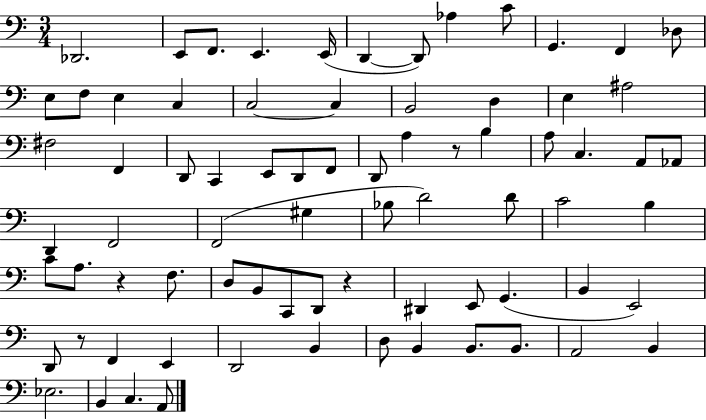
Db2/h. E2/e F2/e. E2/q. E2/s D2/q D2/e Ab3/q C4/e G2/q. F2/q Db3/e E3/e F3/e E3/q C3/q C3/h C3/q B2/h D3/q E3/q A#3/h F#3/h F2/q D2/e C2/q E2/e D2/e F2/e D2/e A3/q R/e B3/q A3/e C3/q. A2/e Ab2/e D2/q F2/h F2/h G#3/q Bb3/e D4/h D4/e C4/h B3/q C4/e A3/e. R/q F3/e. D3/e B2/e C2/e D2/e R/q D#2/q E2/e G2/q. B2/q E2/h D2/e R/e F2/q E2/q D2/h B2/q D3/e B2/q B2/e. B2/e. A2/h B2/q Eb3/h. B2/q C3/q. A2/e